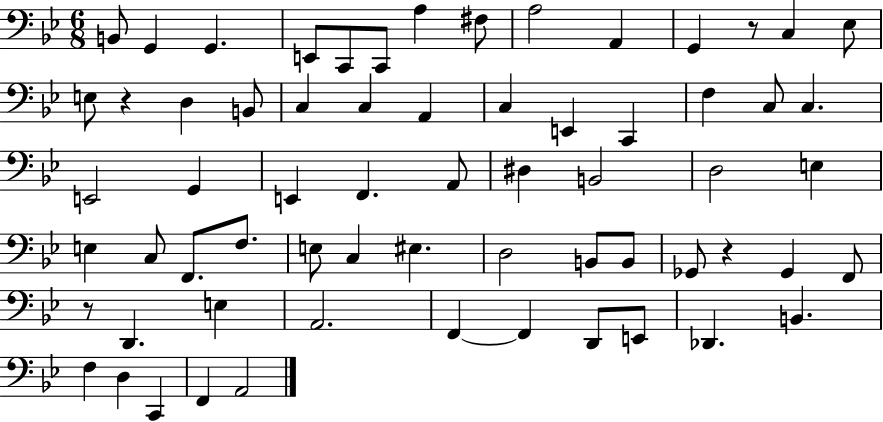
{
  \clef bass
  \numericTimeSignature
  \time 6/8
  \key bes \major
  b,8 g,4 g,4. | e,8 c,8 c,8 a4 fis8 | a2 a,4 | g,4 r8 c4 ees8 | \break e8 r4 d4 b,8 | c4 c4 a,4 | c4 e,4 c,4 | f4 c8 c4. | \break e,2 g,4 | e,4 f,4. a,8 | dis4 b,2 | d2 e4 | \break e4 c8 f,8. f8. | e8 c4 eis4. | d2 b,8 b,8 | ges,8 r4 ges,4 f,8 | \break r8 d,4. e4 | a,2. | f,4~ f,4 d,8 e,8 | des,4. b,4. | \break f4 d4 c,4 | f,4 a,2 | \bar "|."
}